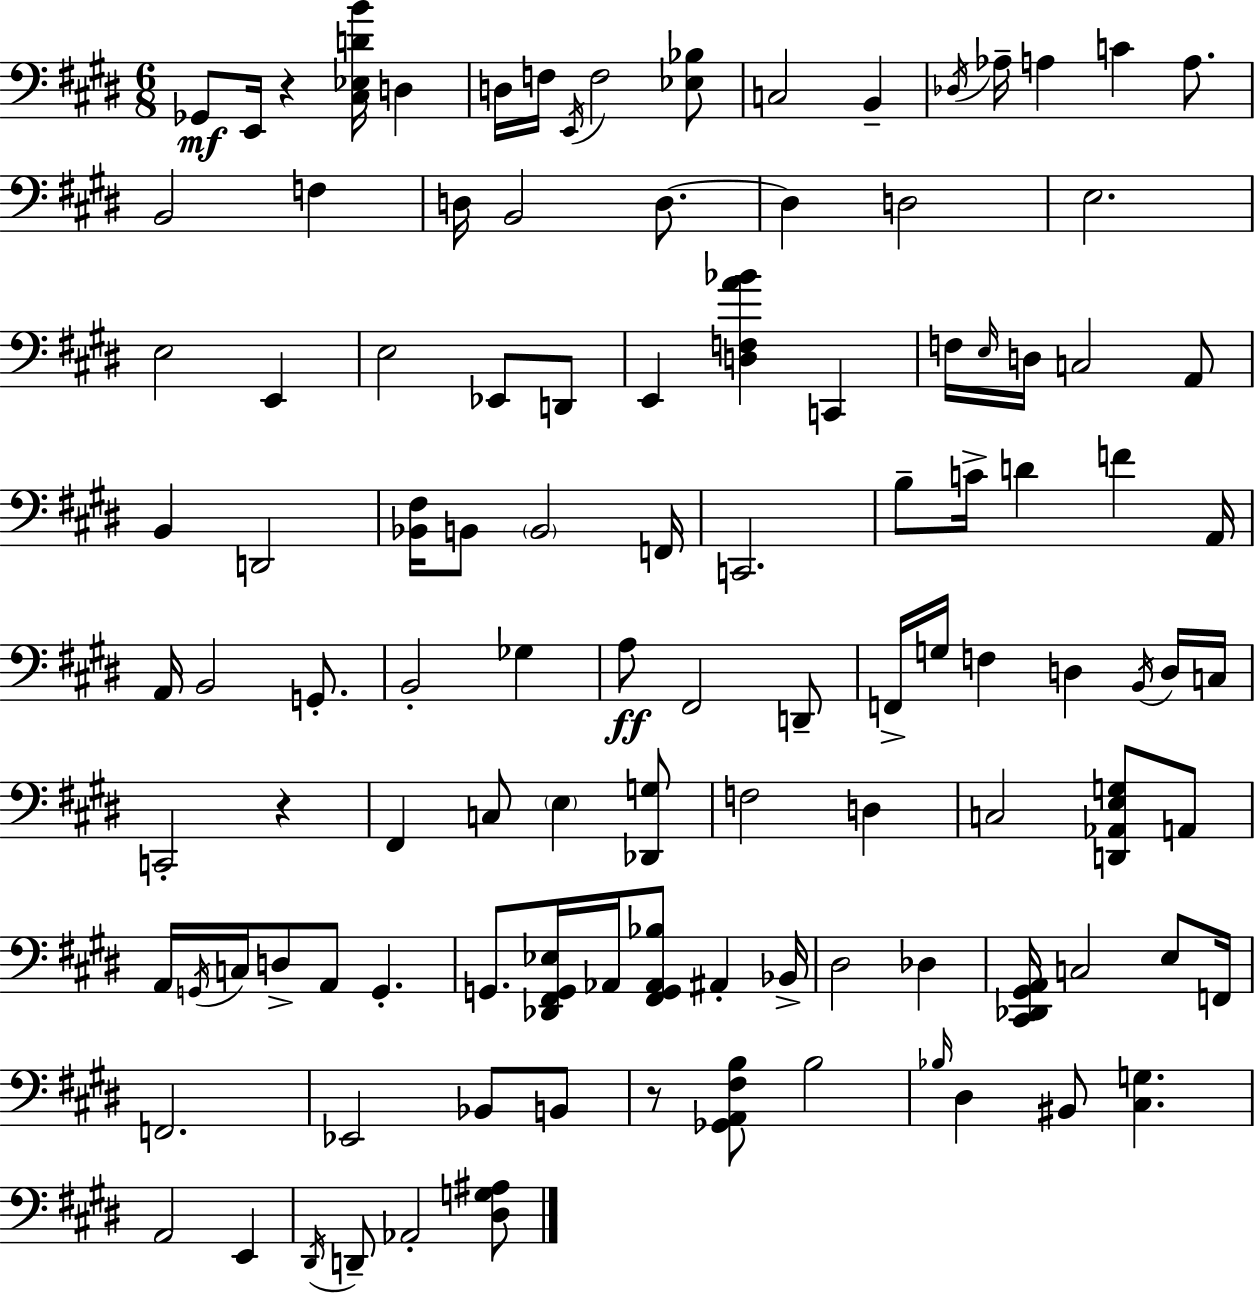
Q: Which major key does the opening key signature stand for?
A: E major